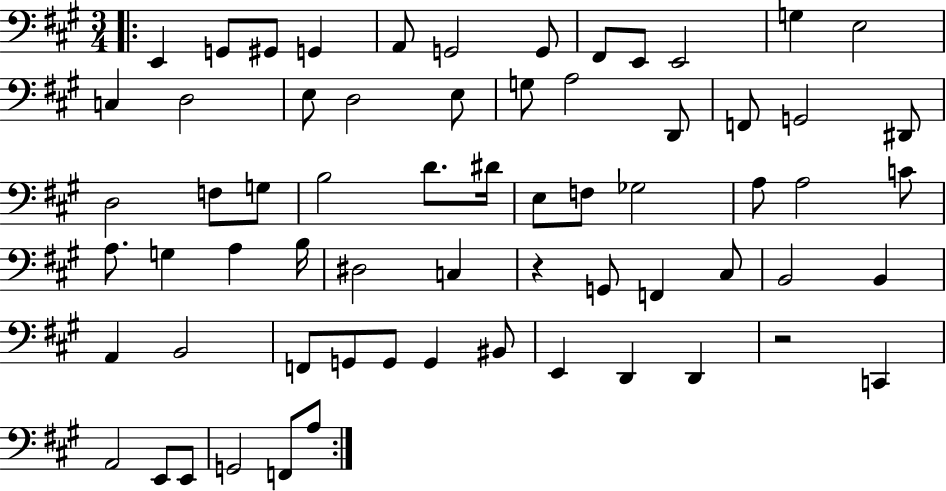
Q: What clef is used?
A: bass